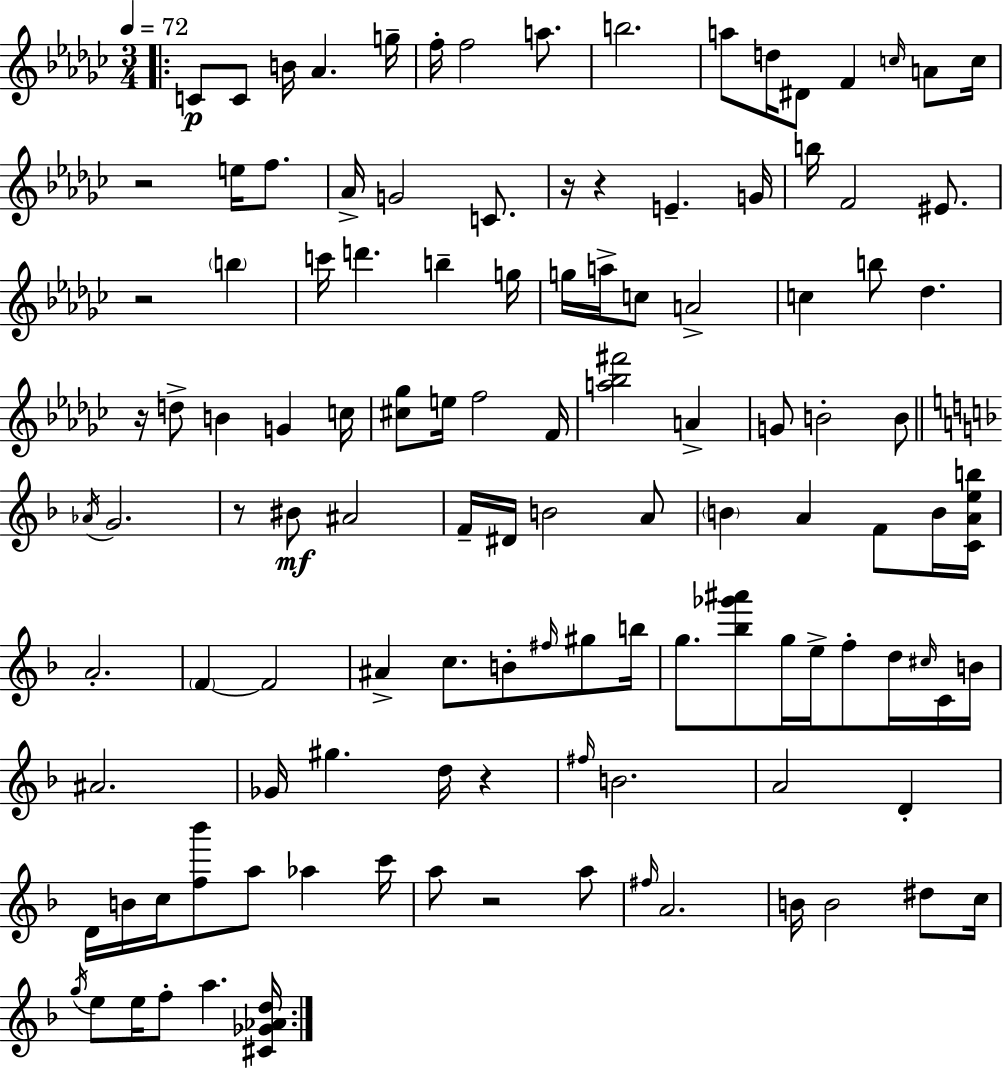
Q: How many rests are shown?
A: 8